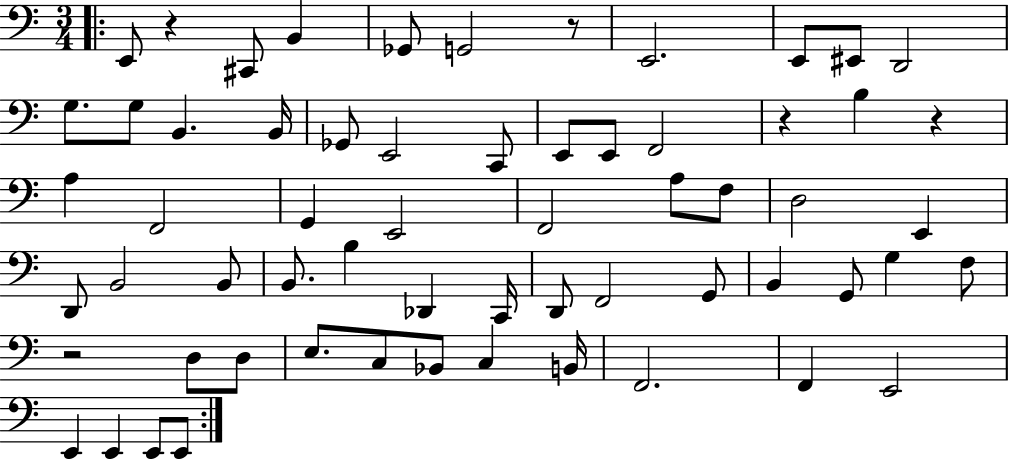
E2/e R/q C#2/e B2/q Gb2/e G2/h R/e E2/h. E2/e E#2/e D2/h G3/e. G3/e B2/q. B2/s Gb2/e E2/h C2/e E2/e E2/e F2/h R/q B3/q R/q A3/q F2/h G2/q E2/h F2/h A3/e F3/e D3/h E2/q D2/e B2/h B2/e B2/e. B3/q Db2/q C2/s D2/e F2/h G2/e B2/q G2/e G3/q F3/e R/h D3/e D3/e E3/e. C3/e Bb2/e C3/q B2/s F2/h. F2/q E2/h E2/q E2/q E2/e E2/e